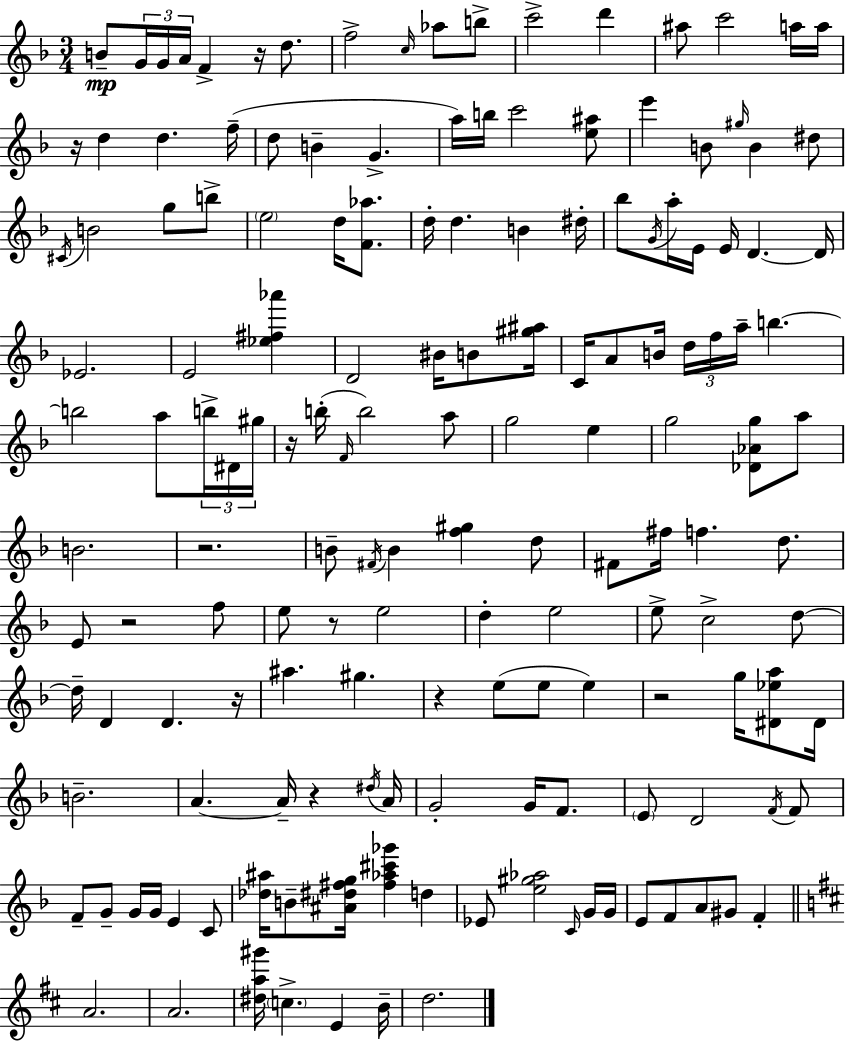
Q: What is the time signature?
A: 3/4